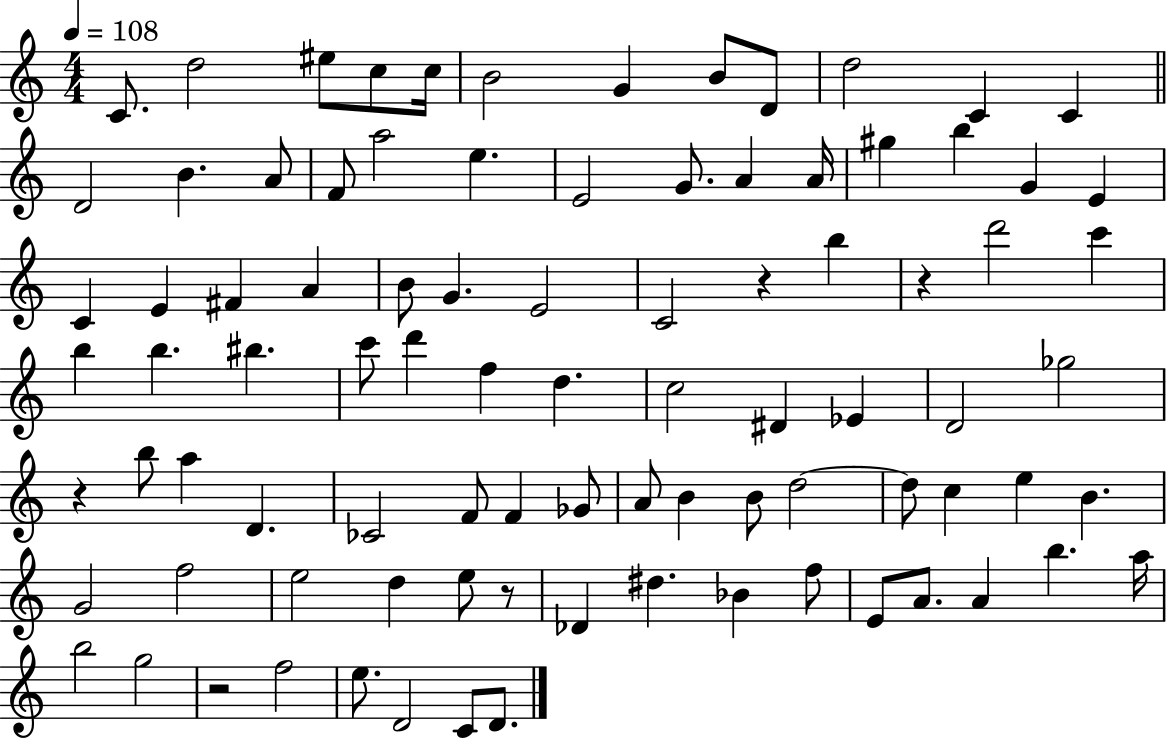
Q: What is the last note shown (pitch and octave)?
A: D4